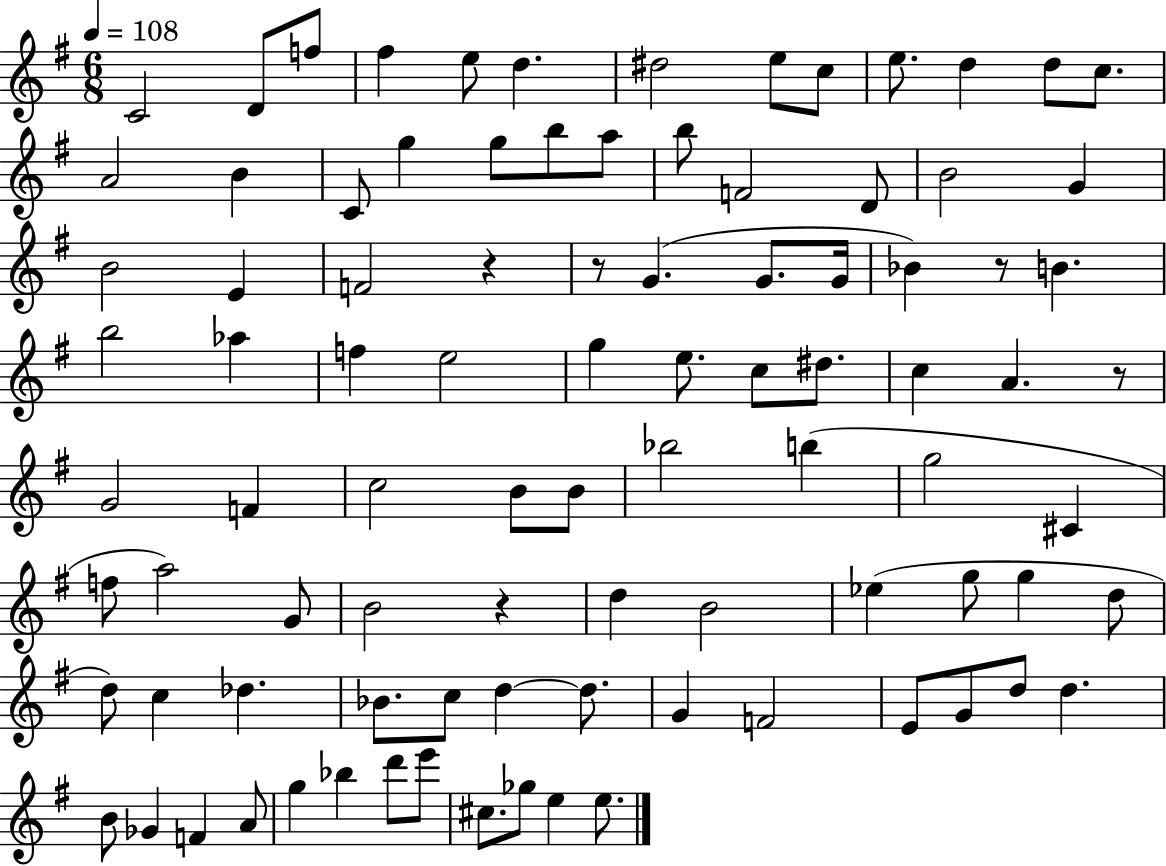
C4/h D4/e F5/e F#5/q E5/e D5/q. D#5/h E5/e C5/e E5/e. D5/q D5/e C5/e. A4/h B4/q C4/e G5/q G5/e B5/e A5/e B5/e F4/h D4/e B4/h G4/q B4/h E4/q F4/h R/q R/e G4/q. G4/e. G4/s Bb4/q R/e B4/q. B5/h Ab5/q F5/q E5/h G5/q E5/e. C5/e D#5/e. C5/q A4/q. R/e G4/h F4/q C5/h B4/e B4/e Bb5/h B5/q G5/h C#4/q F5/e A5/h G4/e B4/h R/q D5/q B4/h Eb5/q G5/e G5/q D5/e D5/e C5/q Db5/q. Bb4/e. C5/e D5/q D5/e. G4/q F4/h E4/e G4/e D5/e D5/q. B4/e Gb4/q F4/q A4/e G5/q Bb5/q D6/e E6/e C#5/e. Gb5/e E5/q E5/e.